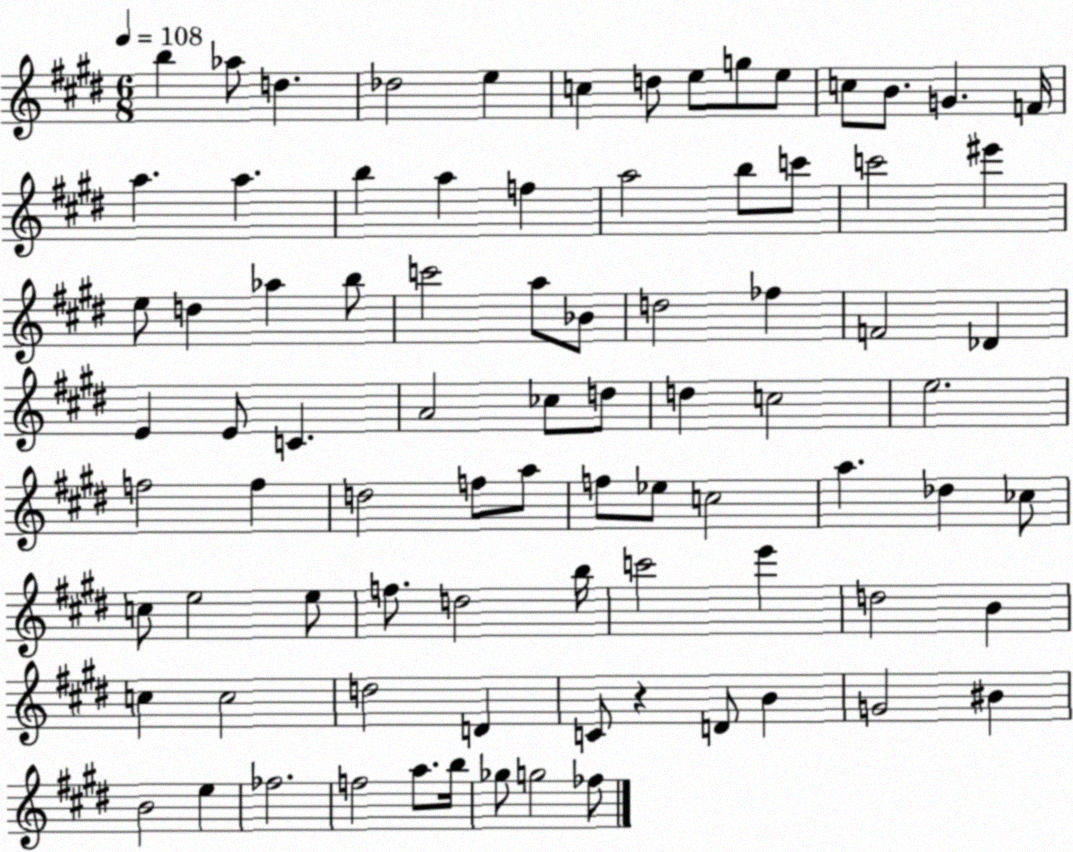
X:1
T:
M:6/8
L:1/8
Q:1/4=108
K:E
b2 _a =d3 | _d4 e2 | =c2 =d e =g e | =c B3/2 =G3 =F/2 |
a3 a3 | b2 a2 =f2 | a4 b =c' | =c'4 ^e'2 |
e =d2 _a2 b | =c'4 a _B | =d4 _f2 | =F4 _D2 |
E2 E =C3 | A4 _c =d | =d2 =c4 | e6 |
=f4 =f2 | =d4 =f a | =f _e =c4 | a3 _d2 _c |
=c e4 e | =f3/2 =d4 b/2 | =c'4 e'2 | =d4 B2 |
=c2 =c4 | =d4 =D2 | =C z2 =D B2 | =G4 ^B2 |
B4 e2 | _f6 | =f4 a3/2 b/2 | _g =g4 _f |]